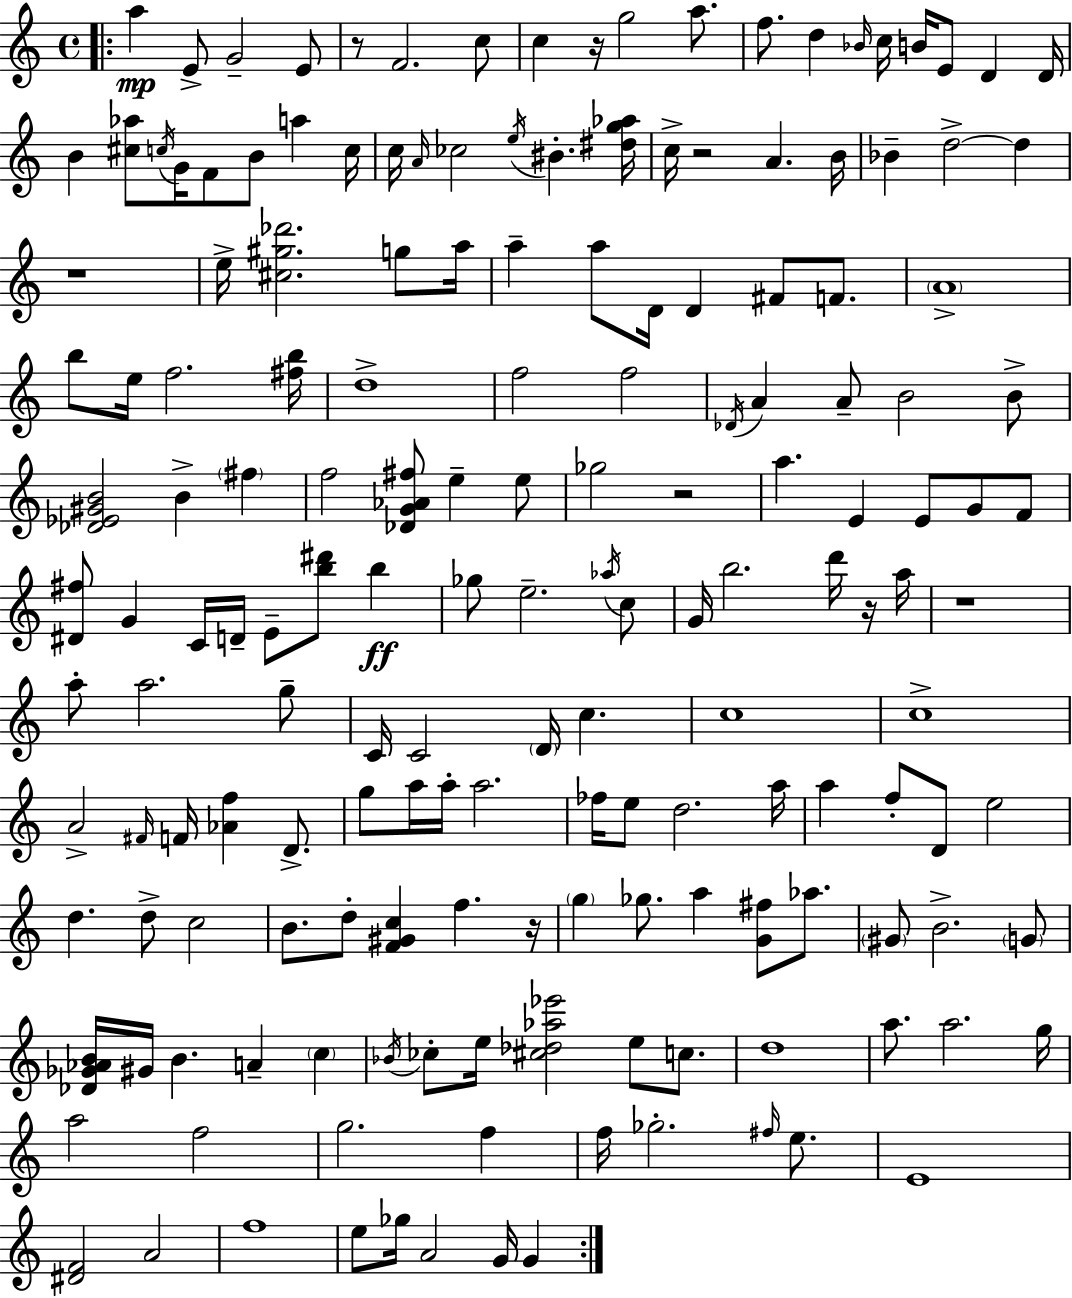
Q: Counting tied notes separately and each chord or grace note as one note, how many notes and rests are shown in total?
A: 169